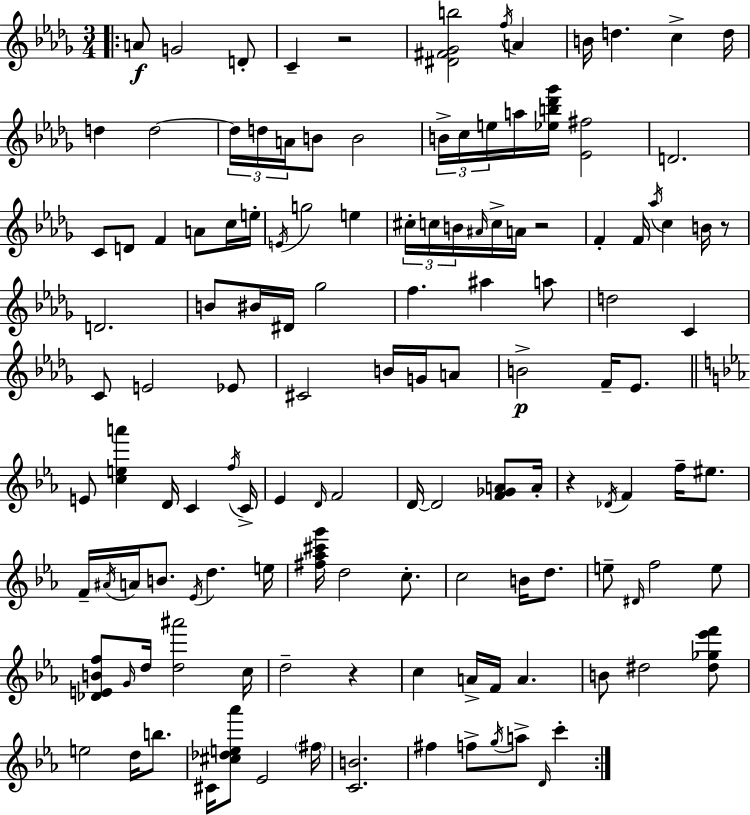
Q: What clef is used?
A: treble